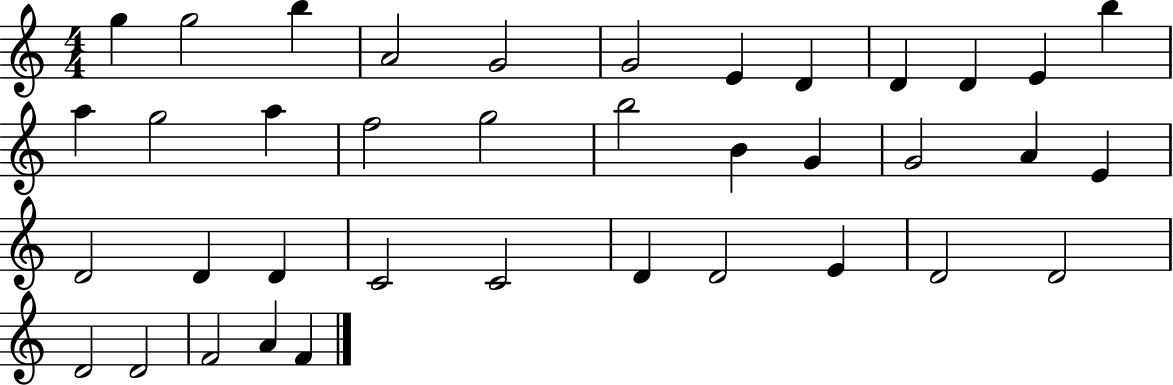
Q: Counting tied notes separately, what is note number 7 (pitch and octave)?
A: E4